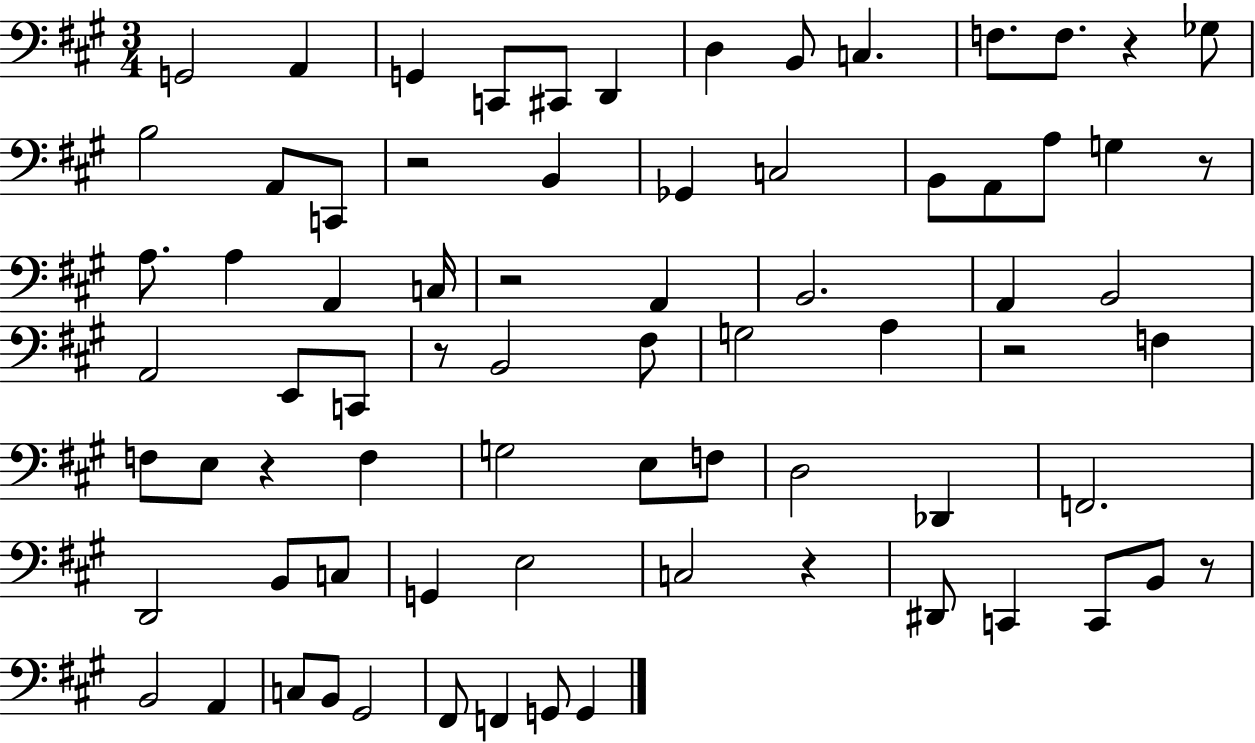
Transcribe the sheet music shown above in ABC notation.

X:1
T:
M:3/4
L:1/8
K:A clef=bass
=G,,4 A,,2 | =G,,2 =C,, ^C,, D,,2 | D,2 B,, =C,3 | =F,3/2 =F,3/2 z2 _G, |
B,4 A,, =C,, | z4 B,,2 | _G,,2 =C,4 | B,, A,, A, =G,2 z |
A,3/2 A,2 A,,2 =C,/2 | z4 A,,2 | B,,6 | A,,2 B,,4 |
A,,4 E,, =C,, | z B,,4 F, | =G,4 A,2 | z4 =F,2 |
=F, E, z2 =F,2 | =G,4 E, =F, | D,4 _D,,2 | =F,,6 |
D,,4 B,, =C, | =G,,2 E,4 | =C,4 z2 | ^D,, =C,,2 =C,, B,, z |
B,,4 A,,2 | =C, B,, G,,4 | F,, =F,,2 =G,, =G,,2 |]